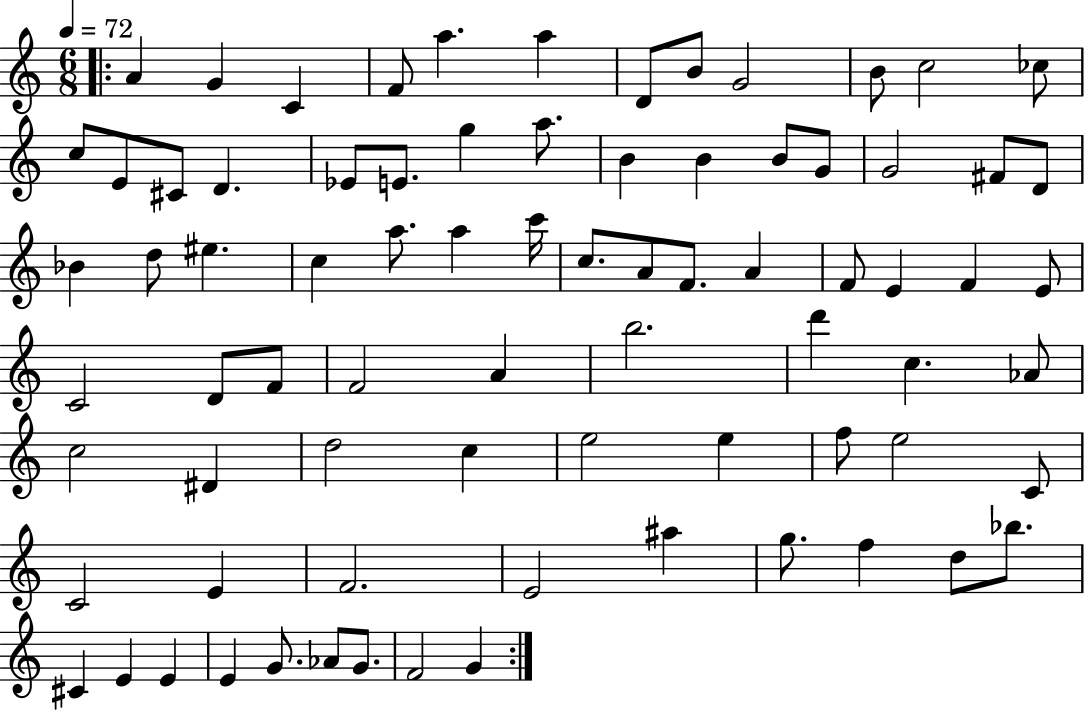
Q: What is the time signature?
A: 6/8